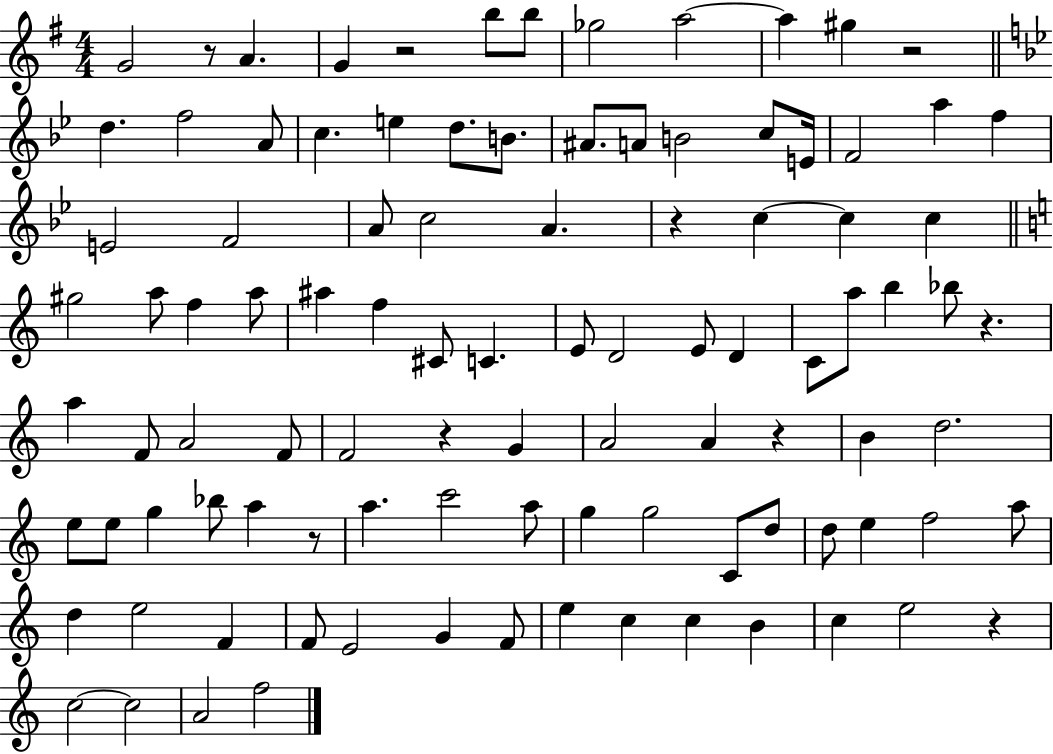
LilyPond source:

{
  \clef treble
  \numericTimeSignature
  \time 4/4
  \key g \major
  g'2 r8 a'4. | g'4 r2 b''8 b''8 | ges''2 a''2~ | a''4 gis''4 r2 | \break \bar "||" \break \key g \minor d''4. f''2 a'8 | c''4. e''4 d''8. b'8. | ais'8. a'8 b'2 c''8 e'16 | f'2 a''4 f''4 | \break e'2 f'2 | a'8 c''2 a'4. | r4 c''4~ c''4 c''4 | \bar "||" \break \key c \major gis''2 a''8 f''4 a''8 | ais''4 f''4 cis'8 c'4. | e'8 d'2 e'8 d'4 | c'8 a''8 b''4 bes''8 r4. | \break a''4 f'8 a'2 f'8 | f'2 r4 g'4 | a'2 a'4 r4 | b'4 d''2. | \break e''8 e''8 g''4 bes''8 a''4 r8 | a''4. c'''2 a''8 | g''4 g''2 c'8 d''8 | d''8 e''4 f''2 a''8 | \break d''4 e''2 f'4 | f'8 e'2 g'4 f'8 | e''4 c''4 c''4 b'4 | c''4 e''2 r4 | \break c''2~ c''2 | a'2 f''2 | \bar "|."
}